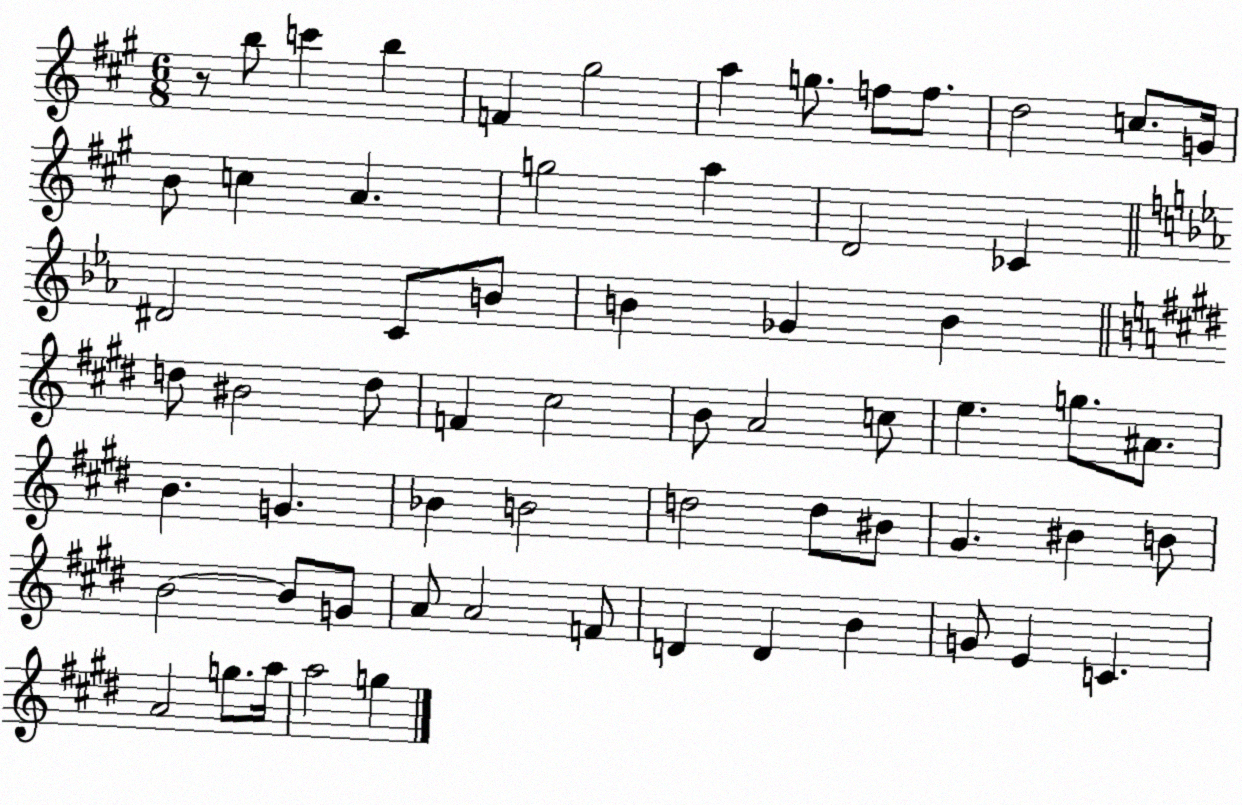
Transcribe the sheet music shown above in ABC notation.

X:1
T:
M:6/8
L:1/8
K:A
z b =c'2 b2 | =F2 g4 | a2 =g3/2 =f =f3/2 | d4 =c3/2 =G/2 |
B =c2 A3 | =g4 a2 | D4 _C2 ||
K:Cm
^D4 C =B | =B2 _G2 =B2 ||
K:E
=d ^B4 =d | =F2 c4 | B A4 =c | e3 =g3/2 ^A3/2 |
B3 =G3 | _B2 =B4 | =d4 =d ^B | G3 ^B2 =B |
B4- B =G | A A4 =F | =D2 =D2 B2 | =G E2 =C3 |
A4 =g3/2 a/2 | a4 =g2 |]